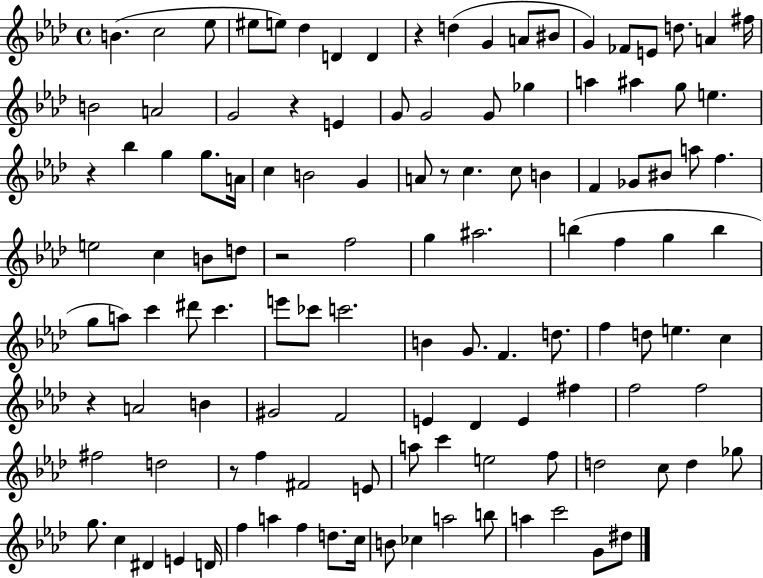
{
  \clef treble
  \time 4/4
  \defaultTimeSignature
  \key aes \major
  b'4.( c''2 ees''8 | eis''8 e''8) des''4 d'4 d'4 | r4 d''4( g'4 a'8 bis'8 | g'4) fes'8 e'8 d''8. a'4 fis''16 | \break b'2 a'2 | g'2 r4 e'4 | g'8 g'2 g'8 ges''4 | a''4 ais''4 g''8 e''4. | \break r4 bes''4 g''4 g''8. a'16 | c''4 b'2 g'4 | a'8 r8 c''4. c''8 b'4 | f'4 ges'8 bis'8 a''8 f''4. | \break e''2 c''4 b'8 d''8 | r2 f''2 | g''4 ais''2. | b''4( f''4 g''4 b''4 | \break g''8 a''8) c'''4 dis'''8 c'''4. | e'''8 ces'''8 c'''2. | b'4 g'8. f'4. d''8. | f''4 d''8 e''4. c''4 | \break r4 a'2 b'4 | gis'2 f'2 | e'4 des'4 e'4 fis''4 | f''2 f''2 | \break fis''2 d''2 | r8 f''4 fis'2 e'8 | a''8 c'''4 e''2 f''8 | d''2 c''8 d''4 ges''8 | \break g''8. c''4 dis'4 e'4 d'16 | f''4 a''4 f''4 d''8. c''16 | b'8 ces''4 a''2 b''8 | a''4 c'''2 g'8 dis''8 | \break \bar "|."
}